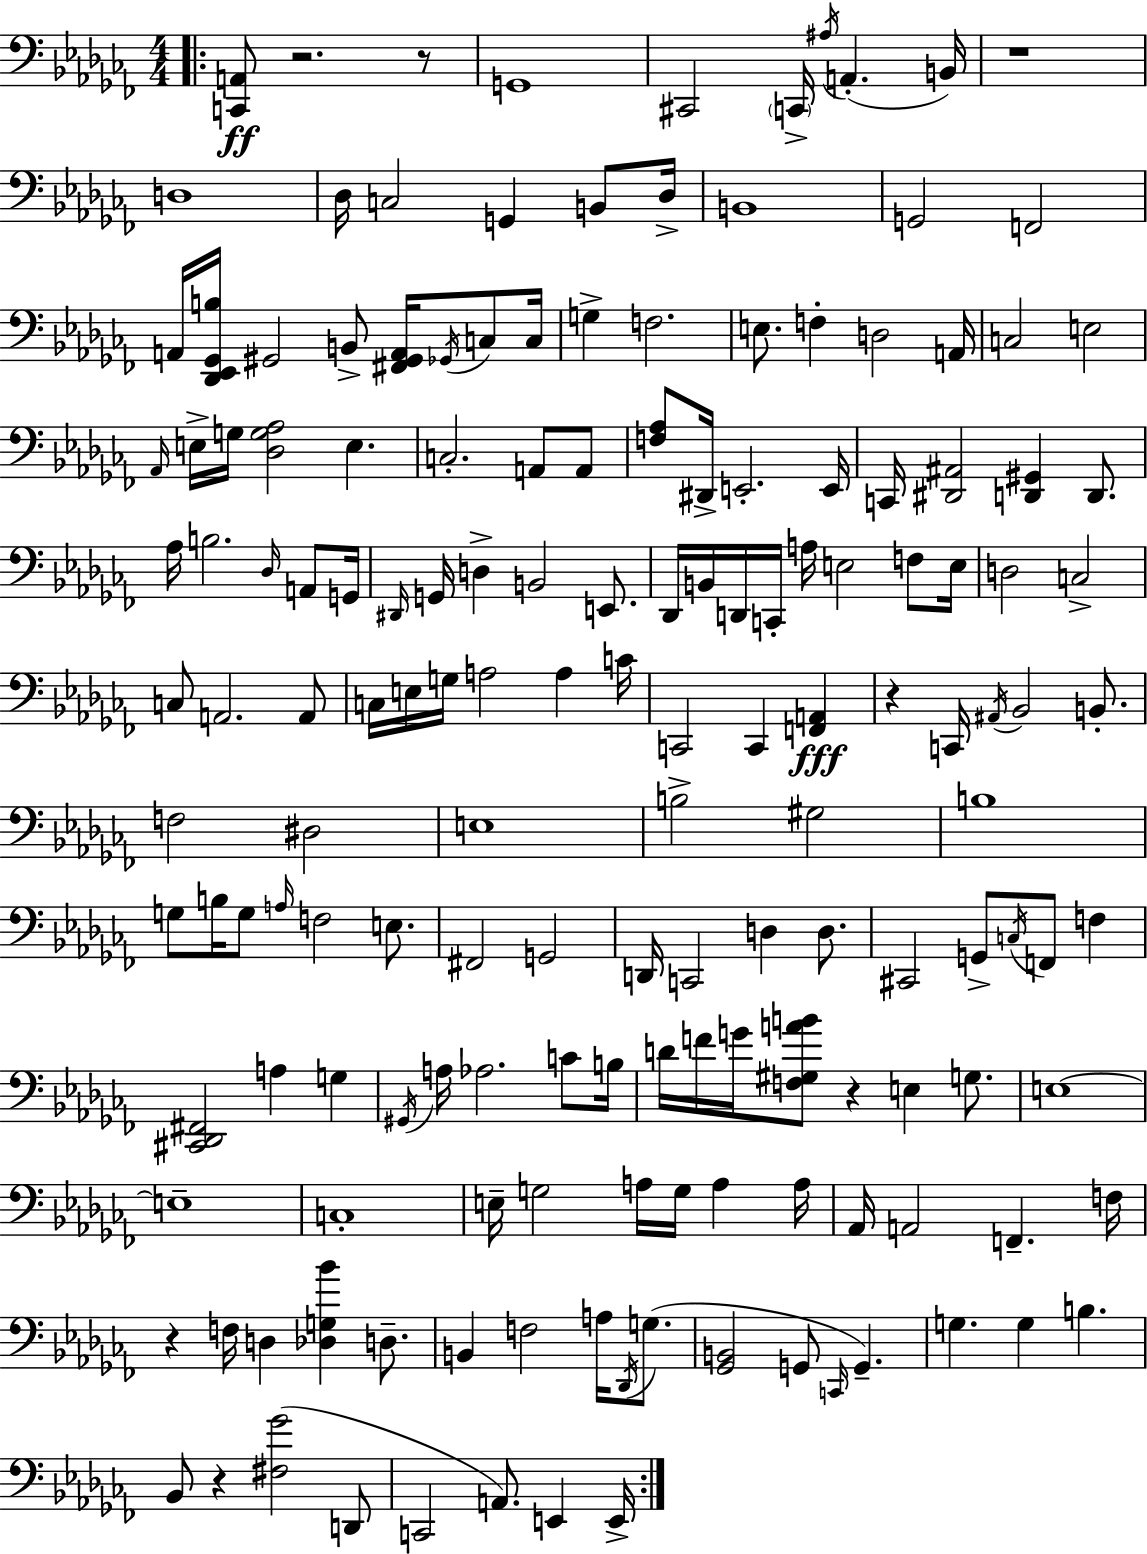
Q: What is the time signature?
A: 4/4